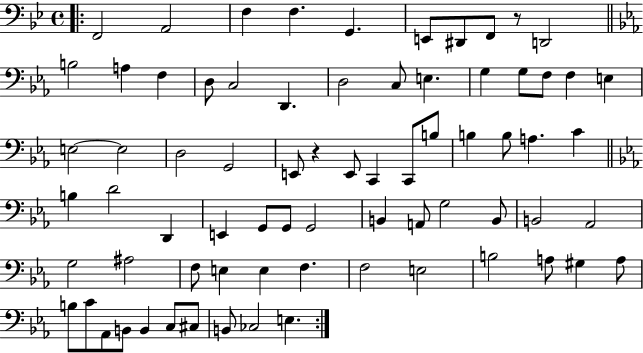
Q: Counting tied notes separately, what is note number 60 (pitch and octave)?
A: G#3